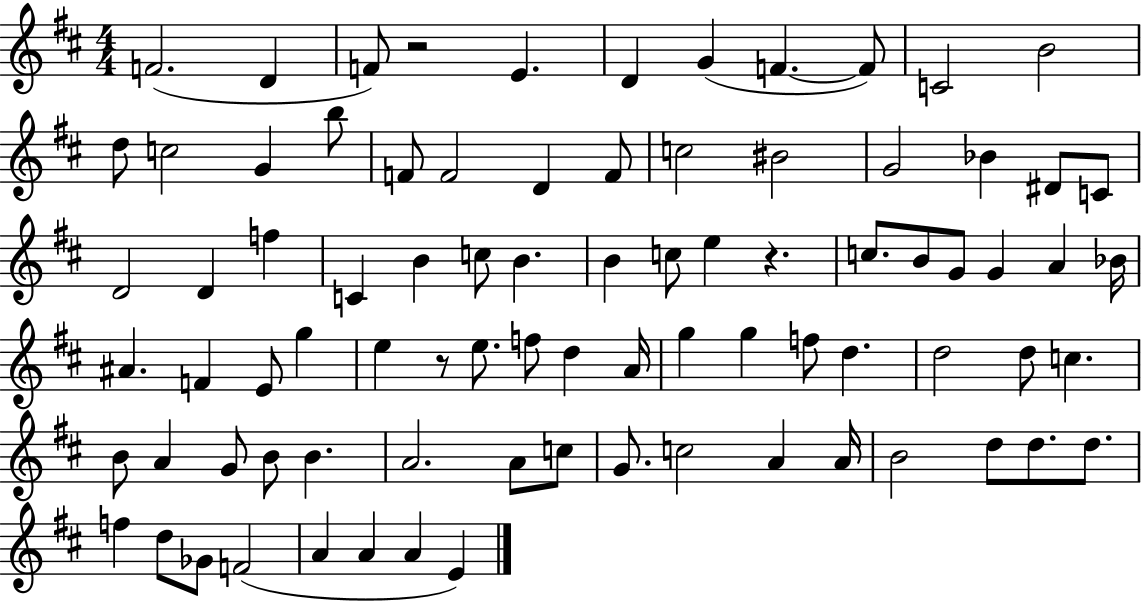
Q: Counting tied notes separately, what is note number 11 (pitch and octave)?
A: D5